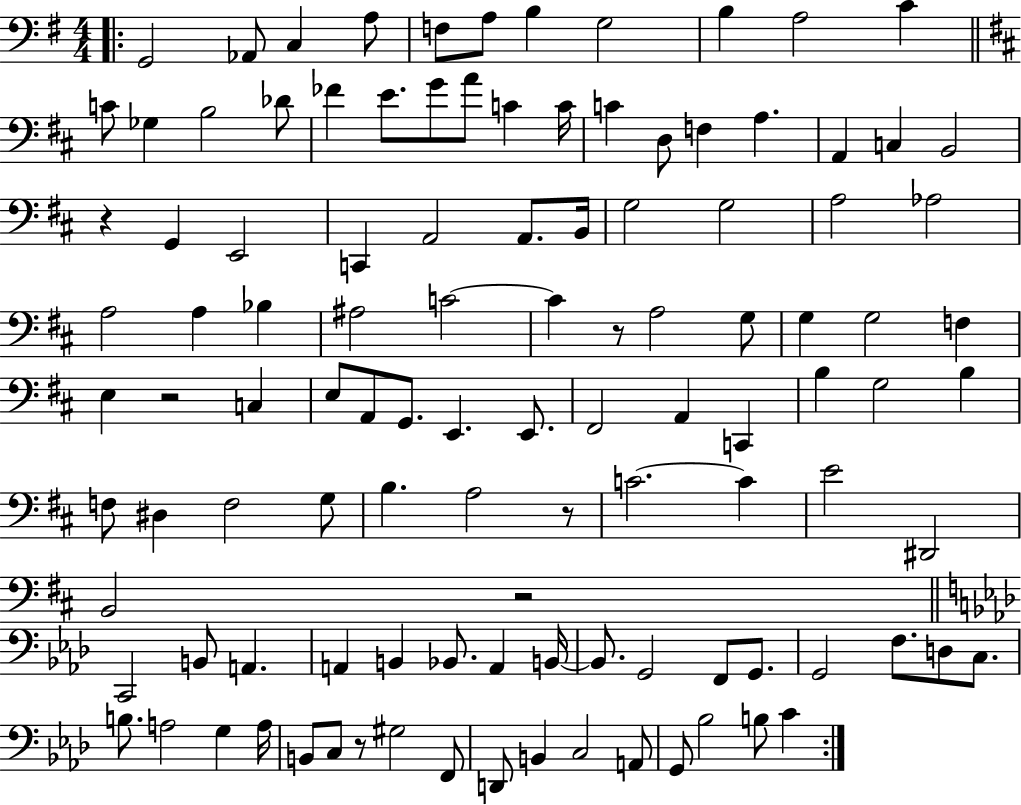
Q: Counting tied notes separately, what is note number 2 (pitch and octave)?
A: Ab2